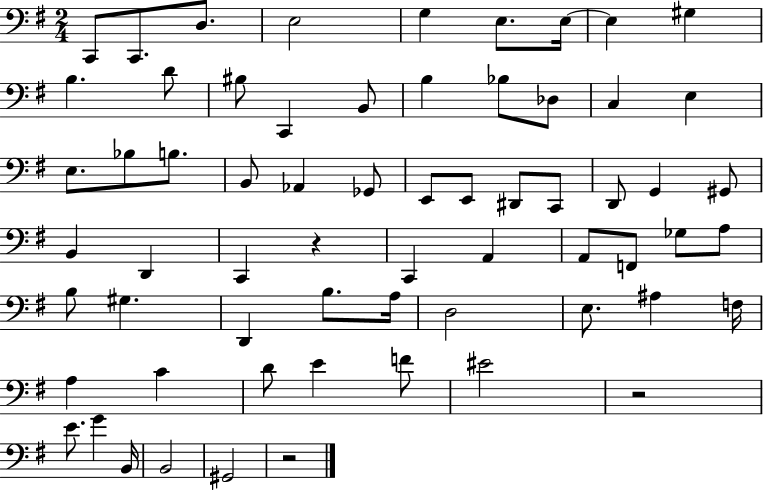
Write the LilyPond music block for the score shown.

{
  \clef bass
  \numericTimeSignature
  \time 2/4
  \key g \major
  c,8 c,8. d8. | e2 | g4 e8. e16~ | e4 gis4 | \break b4. d'8 | bis8 c,4 b,8 | b4 bes8 des8 | c4 e4 | \break e8. bes8 b8. | b,8 aes,4 ges,8 | e,8 e,8 dis,8 c,8 | d,8 g,4 gis,8 | \break b,4 d,4 | c,4 r4 | c,4 a,4 | a,8 f,8 ges8 a8 | \break b8 gis4. | d,4 b8. a16 | d2 | e8. ais4 f16 | \break a4 c'4 | d'8 e'4 f'8 | eis'2 | r2 | \break e'8. g'4 b,16 | b,2 | gis,2 | r2 | \break \bar "|."
}